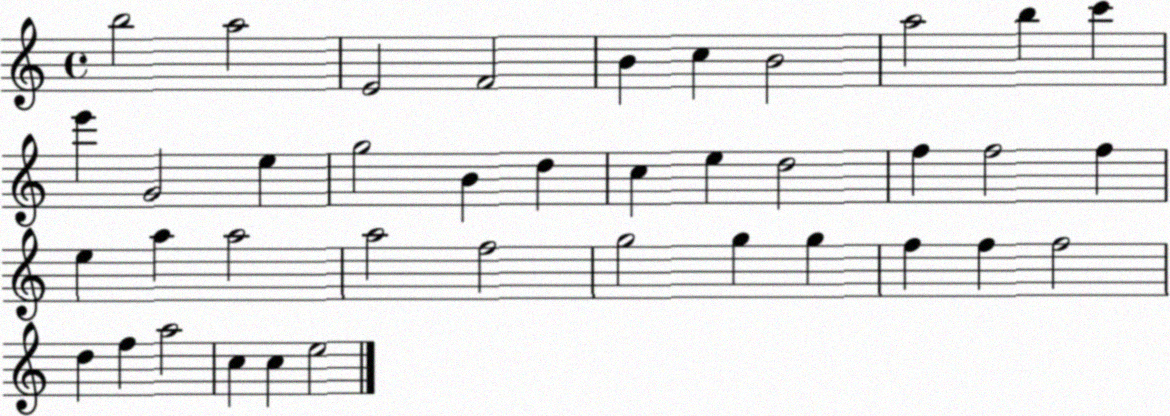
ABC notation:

X:1
T:
M:C
L:1/8
K:C
b4 a4 | E4 F4 | B2 c2 B4 | a4 b2 c'2 |
e'2 G4 e2 | g4 B2 d2 | c2 e2 d4 | f2 f4 f2 |
e2 a2 a4 | a4 f4 | g4 g2 g2 | f2 f2 f4 |
d2 f2 a4 | c2 c2 e4 |]